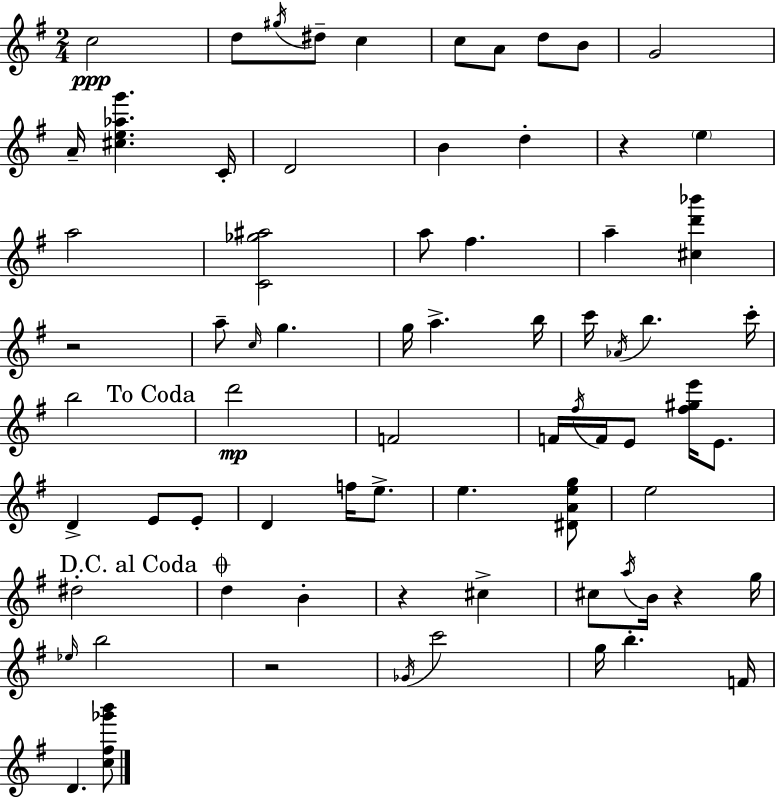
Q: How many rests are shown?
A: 5